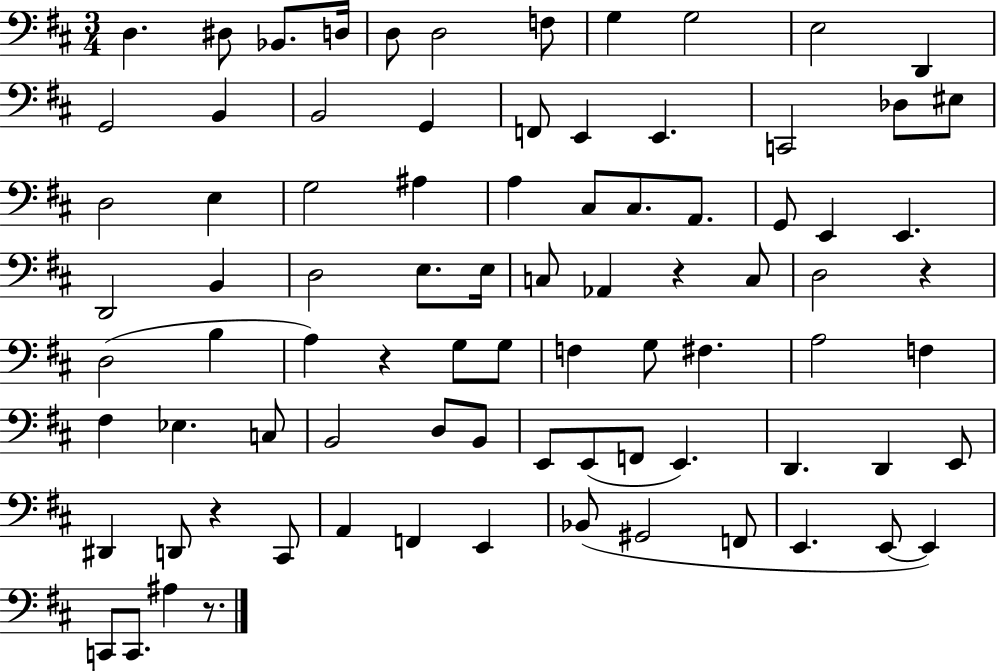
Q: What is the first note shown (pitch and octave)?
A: D3